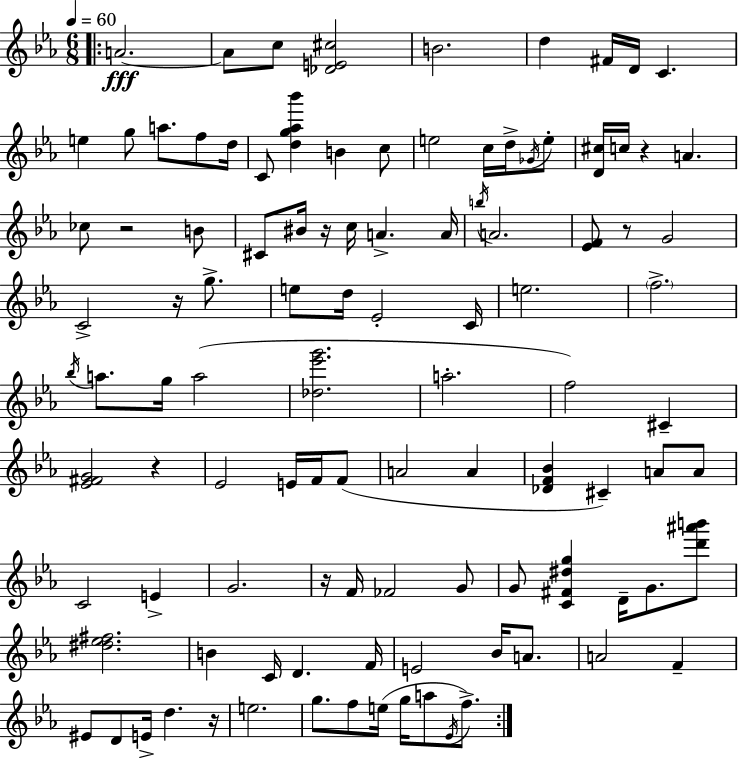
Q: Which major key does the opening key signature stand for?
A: Eb major